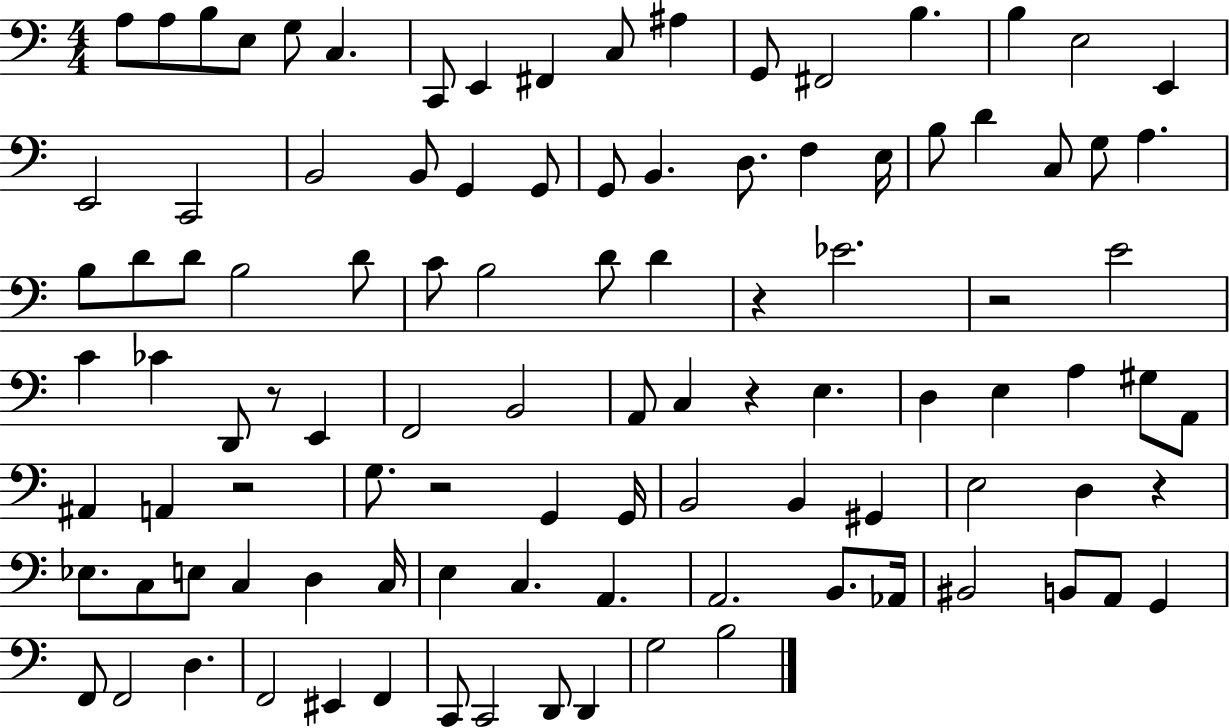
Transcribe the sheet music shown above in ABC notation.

X:1
T:
M:4/4
L:1/8
K:C clef=bass
A, A, B, E, G, C,3 | C,, E,,2 ^F,,2 C, ^A,2 | G,, ^F,,4 B,3 | B,2 E,4 E,,2 |
E,,4 C,,4 | B,,4 B,, G,,2 G,, | G,, B,,3 D,3/2 F,2 E,/2 | B, D2 C, G, A,3 |
B, D D B,4 D | C B,4 D D2 | z2 _E6 | z4 E4 |
C2 _C2 D,, z E,,2 | F,,4 B,,4 | A,, C,2 z2 E,3 | D,2 E,2 A,2 ^G, A,, |
^A,,2 =A,,2 z4 | G,3/2 z4 G,,2 G,,/2 | B,,4 B,,2 ^G,,2 | E,4 D,2 z2 |
_E,3/2 C, =E, C,2 D,2 C,/2 | E,2 C,3 A,,3 | A,,6 B,,3/2 _A,,/2 | ^B,,4 =B,, A,, G,,2 |
F,, F,,4 D,3 | F,,4 ^E,,2 F,,2 | C,, C,,4 D,, D,,2 | G,4 B,4 |]